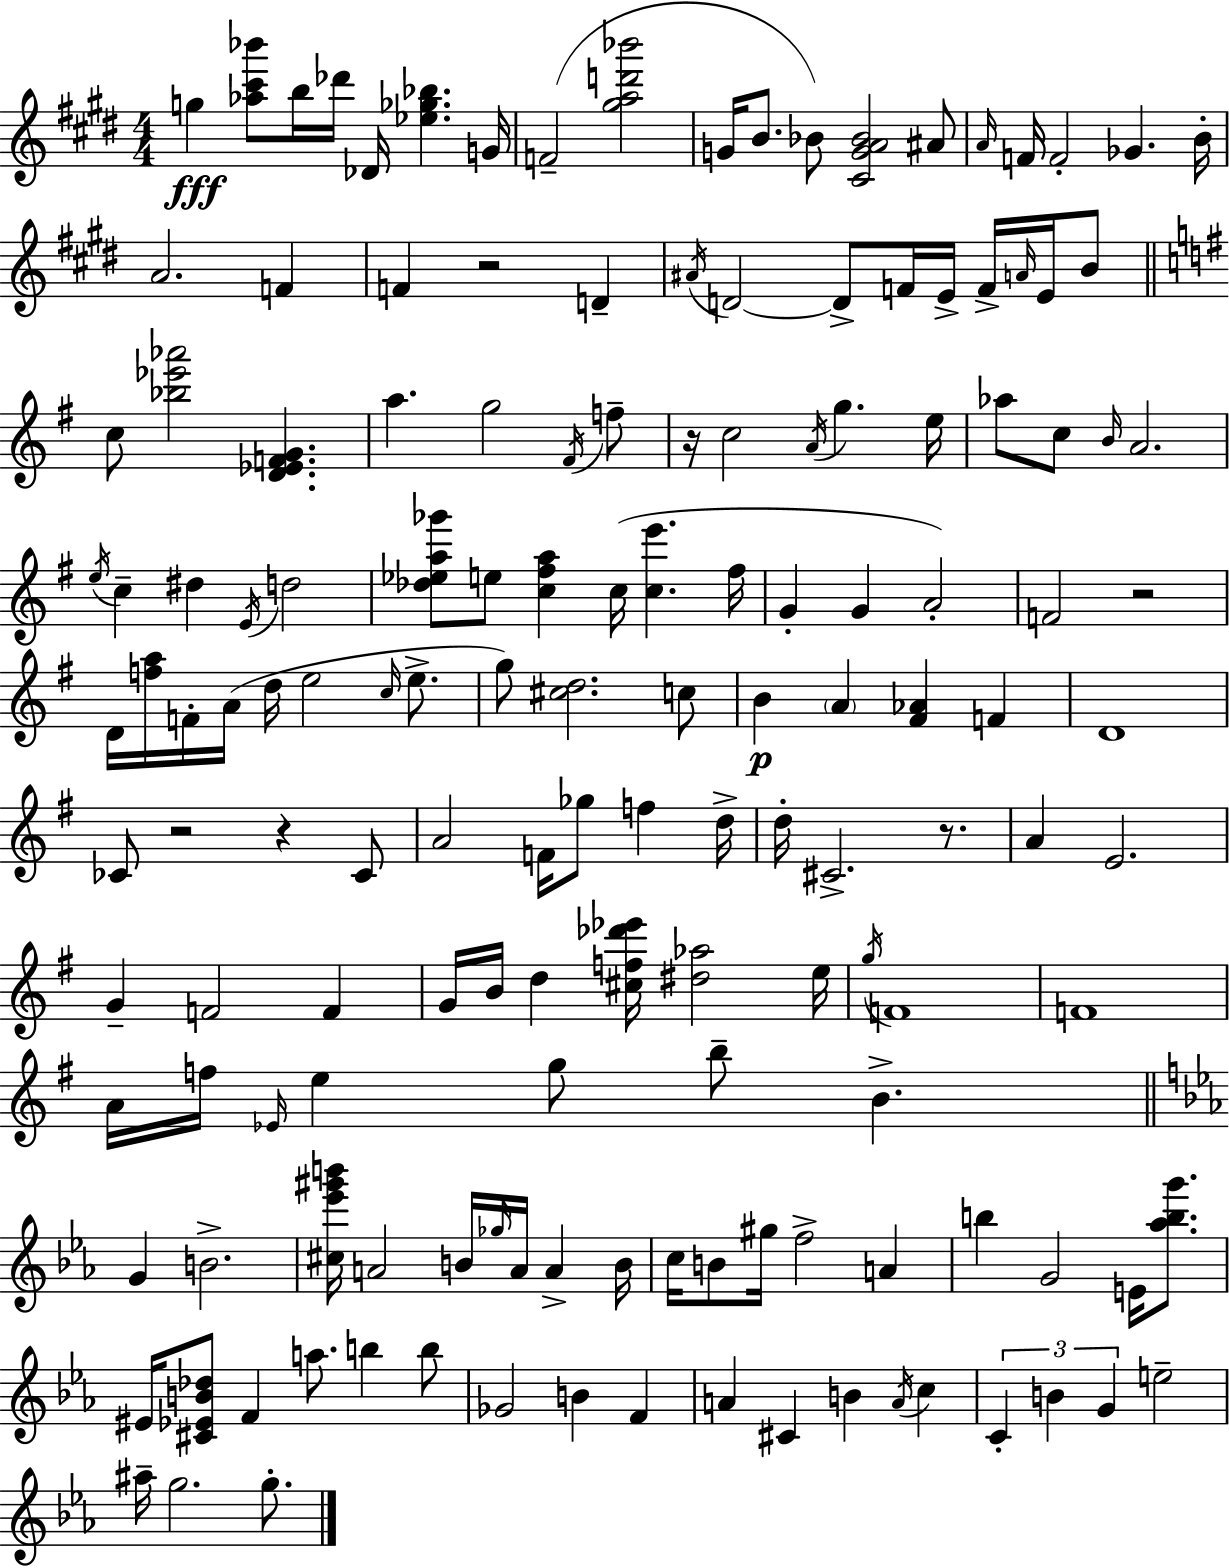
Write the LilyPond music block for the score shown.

{
  \clef treble
  \numericTimeSignature
  \time 4/4
  \key e \major
  g''4\fff <aes'' cis''' bes'''>8 b''16 des'''16 des'16 <ees'' ges'' bes''>4. g'16 | f'2--( <gis'' a'' d''' bes'''>2 | g'16 b'8. bes'8) <cis' g' a' bes'>2 ais'8 | \grace { a'16 } f'16 f'2-. ges'4. b'16-. | \break a'2. f'4 | f'4 r2 d'4-- | \acciaccatura { ais'16 } d'2~ d'8-> f'16 e'16-> f'16-> \grace { a'16 } e'16 b'8 | \bar "||" \break \key e \minor c''8 <bes'' ees''' aes'''>2 <d' ees' f' g'>4. | a''4. g''2 \acciaccatura { fis'16 } f''8-- | r16 c''2 \acciaccatura { a'16 } g''4. e''16 | aes''8 c''8 \grace { b'16 } a'2. | \break \acciaccatura { e''16 } c''4-- dis''4 \acciaccatura { e'16 } d''2 | <des'' ees'' a'' ges'''>8 e''8 <c'' fis'' a''>4 c''16( <c'' e'''>4. fis''16 | g'4-. g'4 a'2-.) | f'2 r2 | \break d'16 <f'' a''>16 f'16-. a'16( d''16 e''2 \grace { c''16 } e''8.-> | g''8) <cis'' d''>2. c''8 | b'4\p \parenthesize a'4 <fis' aes'>4 f'4 | d'1 | \break ces'8 r2 r4 ces'8 | a'2 f'16 ges''8 f''4 d''16-> | d''16-. cis'2.-> r8. | a'4 e'2. | \break g'4-- f'2 f'4 | g'16 b'16 d''4 <cis'' f'' des''' ees'''>16 <dis'' aes''>2 e''16 | \acciaccatura { g''16 } f'1 | f'1 | \break a'16 f''16 \grace { ees'16 } e''4 g''8 b''8-- b'4.-> | \bar "||" \break \key ees \major g'4 b'2.-> | <cis'' ees''' gis''' b'''>16 a'2 b'16 \grace { ges''16 } a'16 a'4-> b'16 | c''16 b'8 gis''16 f''2-> a'4 | b''4 g'2 e'16 <aes'' b'' g'''>8. | \break eis'16 <cis' ees' b' des''>8 f'4 a''8. b''4 b''8 | ges'2 b'4 f'4 | a'4 cis'4 b'4 \acciaccatura { a'16 } c''4 | \tuplet 3/2 { c'4-. b'4 g'4 } e''2-- | \break ais''16-- g''2. g''8.-. | \bar "|."
}